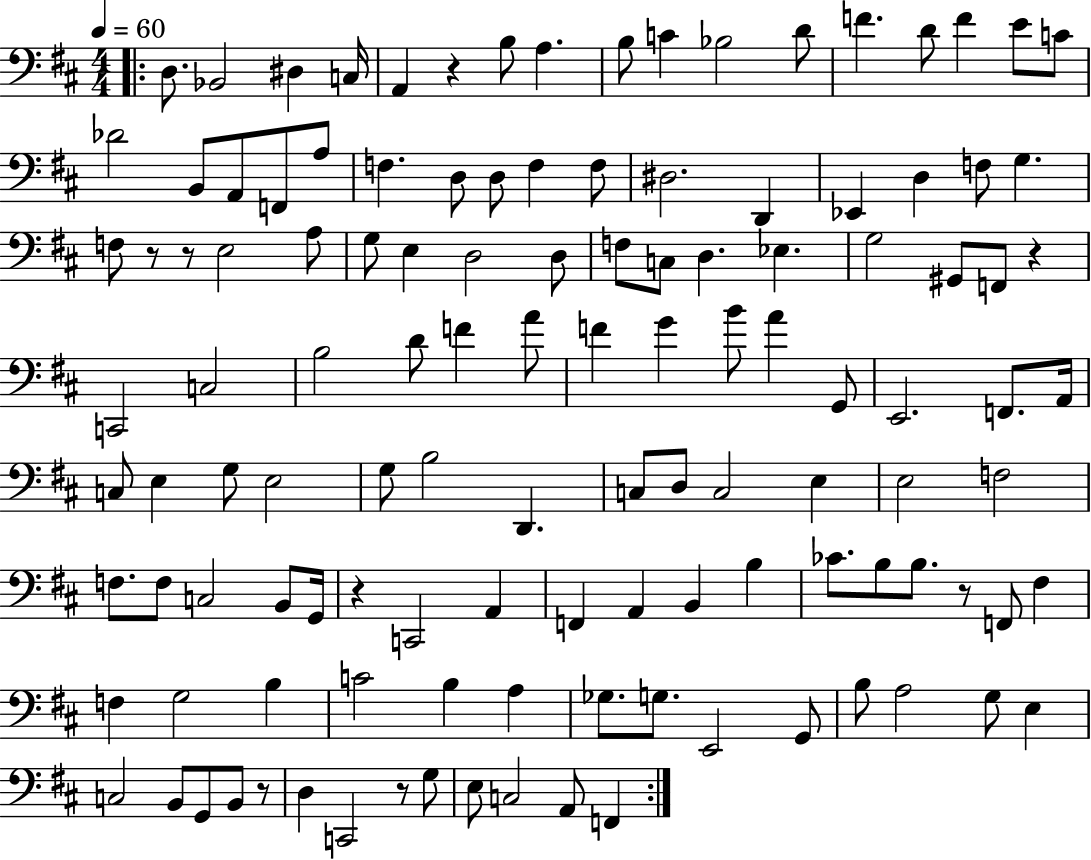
D3/e. Bb2/h D#3/q C3/s A2/q R/q B3/e A3/q. B3/e C4/q Bb3/h D4/e F4/q. D4/e F4/q E4/e C4/e Db4/h B2/e A2/e F2/e A3/e F3/q. D3/e D3/e F3/q F3/e D#3/h. D2/q Eb2/q D3/q F3/e G3/q. F3/e R/e R/e E3/h A3/e G3/e E3/q D3/h D3/e F3/e C3/e D3/q. Eb3/q. G3/h G#2/e F2/e R/q C2/h C3/h B3/h D4/e F4/q A4/e F4/q G4/q B4/e A4/q G2/e E2/h. F2/e. A2/s C3/e E3/q G3/e E3/h G3/e B3/h D2/q. C3/e D3/e C3/h E3/q E3/h F3/h F3/e. F3/e C3/h B2/e G2/s R/q C2/h A2/q F2/q A2/q B2/q B3/q Cb4/e. B3/e B3/e. R/e F2/e F#3/q F3/q G3/h B3/q C4/h B3/q A3/q Gb3/e. G3/e. E2/h G2/e B3/e A3/h G3/e E3/q C3/h B2/e G2/e B2/e R/e D3/q C2/h R/e G3/e E3/e C3/h A2/e F2/q